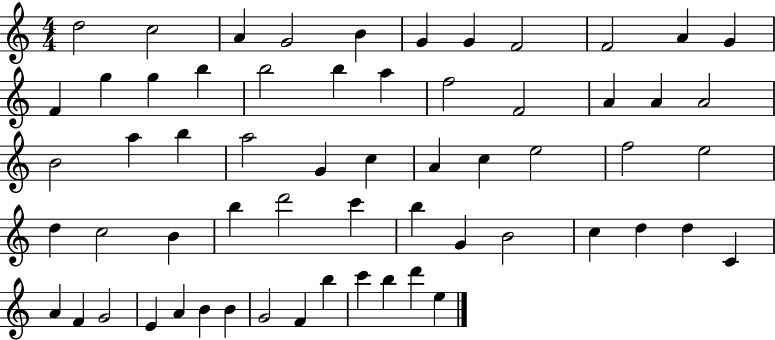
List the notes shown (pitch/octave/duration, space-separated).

D5/h C5/h A4/q G4/h B4/q G4/q G4/q F4/h F4/h A4/q G4/q F4/q G5/q G5/q B5/q B5/h B5/q A5/q F5/h F4/h A4/q A4/q A4/h B4/h A5/q B5/q A5/h G4/q C5/q A4/q C5/q E5/h F5/h E5/h D5/q C5/h B4/q B5/q D6/h C6/q B5/q G4/q B4/h C5/q D5/q D5/q C4/q A4/q F4/q G4/h E4/q A4/q B4/q B4/q G4/h F4/q B5/q C6/q B5/q D6/q E5/q